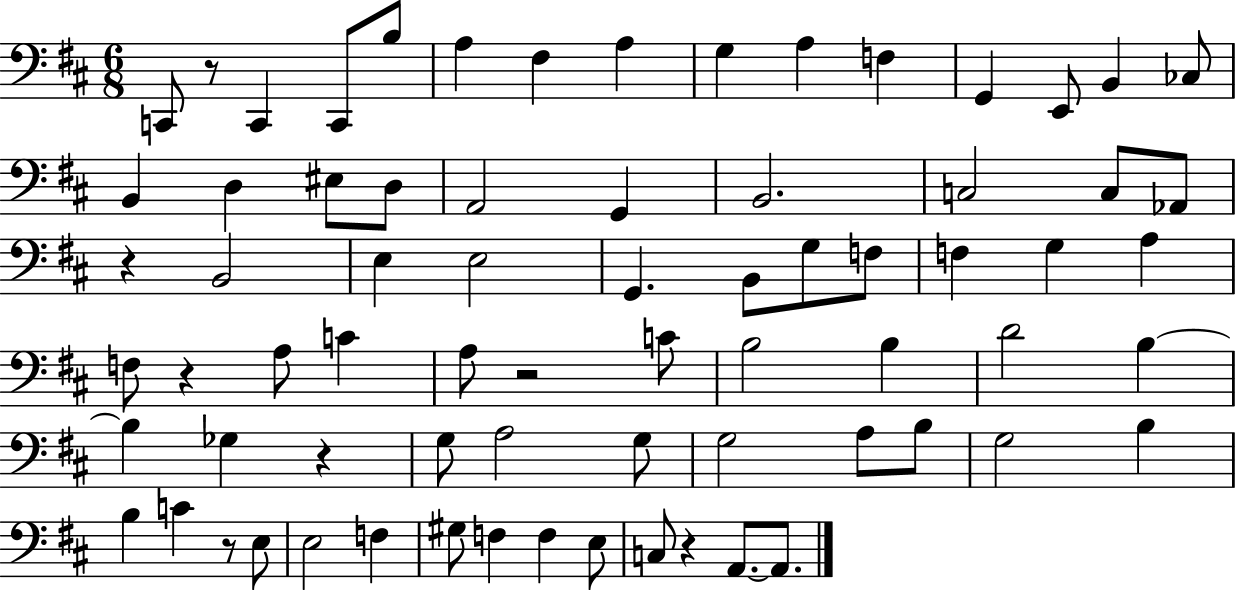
{
  \clef bass
  \numericTimeSignature
  \time 6/8
  \key d \major
  c,8 r8 c,4 c,8 b8 | a4 fis4 a4 | g4 a4 f4 | g,4 e,8 b,4 ces8 | \break b,4 d4 eis8 d8 | a,2 g,4 | b,2. | c2 c8 aes,8 | \break r4 b,2 | e4 e2 | g,4. b,8 g8 f8 | f4 g4 a4 | \break f8 r4 a8 c'4 | a8 r2 c'8 | b2 b4 | d'2 b4~ | \break b4 ges4 r4 | g8 a2 g8 | g2 a8 b8 | g2 b4 | \break b4 c'4 r8 e8 | e2 f4 | gis8 f4 f4 e8 | c8 r4 a,8.~ a,8. | \break \bar "|."
}